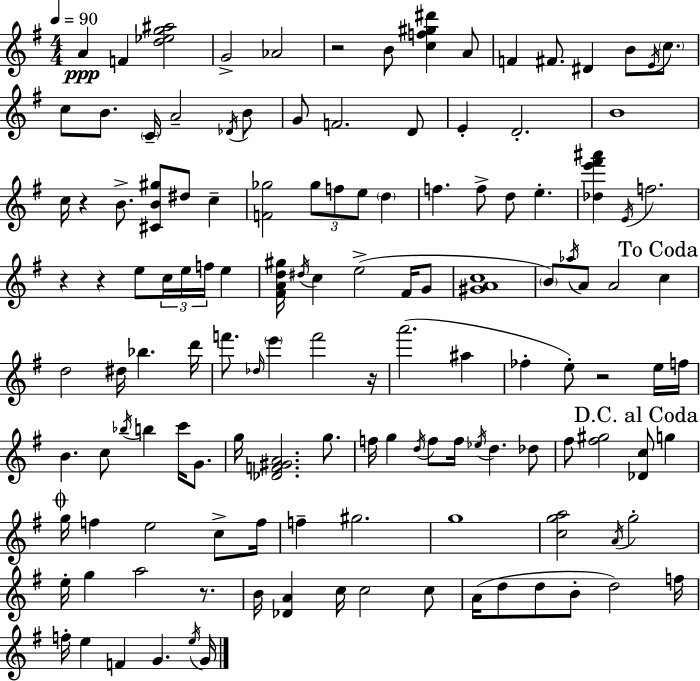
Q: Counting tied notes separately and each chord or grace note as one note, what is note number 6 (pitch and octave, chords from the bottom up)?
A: B4